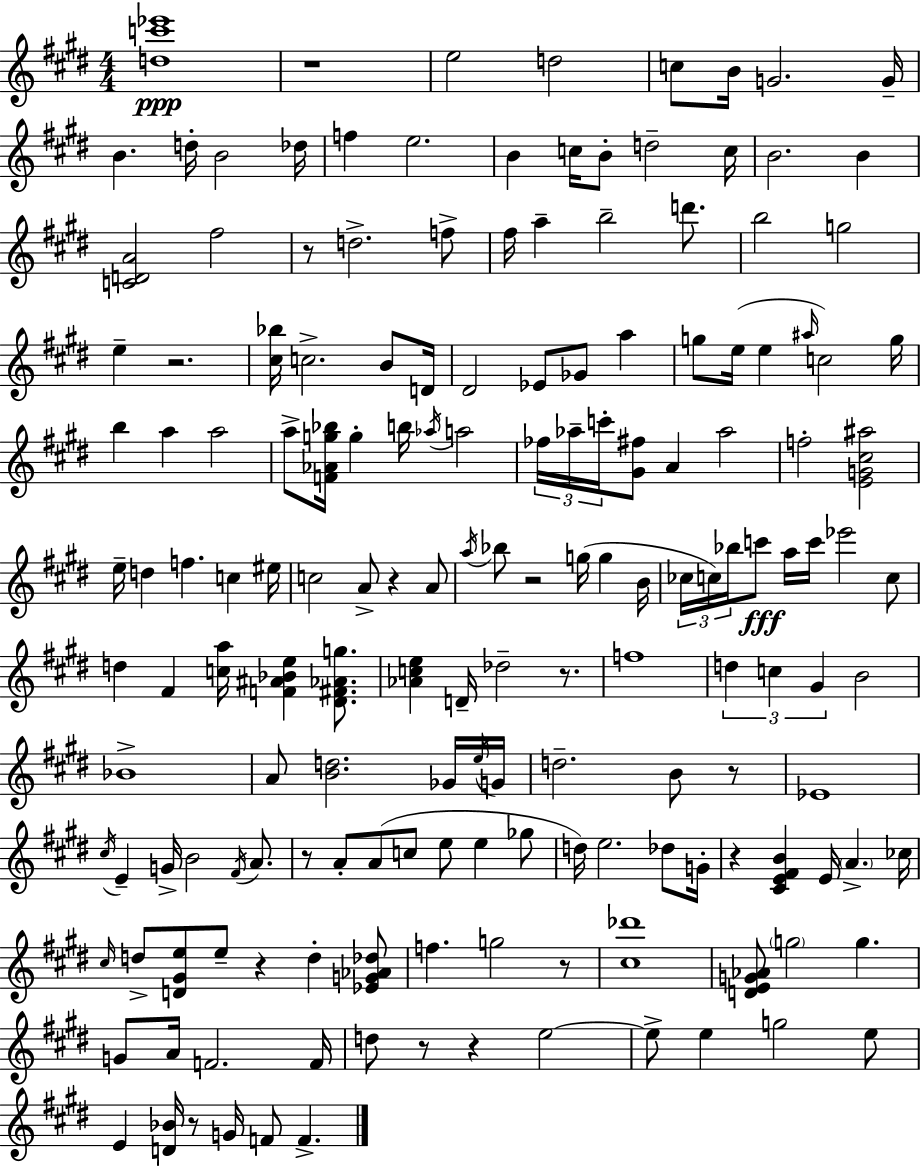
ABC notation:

X:1
T:
M:4/4
L:1/8
K:E
!ppp![=d=c'_e']8 | z8 | e4 =d4 | =c B/2 =G6 !tenuto!=G/2 |
B3 .=d/2 B4 _d/2 | =f2 e6 | B2 =c/2 .B !tenuto!=d4 =c/2 | B6 B2 |
[=C=DA]4 f4 | z !accent!=d6 !accent!=f | f/2 !tenuto!a2 !tenuto!b4 =d'3/2 | b4 =g4 |
!tenuto!e2 z6 | [c_b]/2 !accent!=c6 =B =D/2 | D4 _E _G a2 | =g (e/2 e2 {^a/2} =c4) =g/2 |
b2 a2 a4 | !accent!a [=F_A=g_b]/2 .=g2 =b/2 {/_a/2} =a4 | (3_f/2 !tenuto!_a/2 .=c'/2 [G^f] =A2 _a4 | .=f4 [E=Gc^a]4 |
!tenuto!e/2 =d2 =f3 =c2 ^e/2 | =c4 !accent!A z2 A | {/a/2} _b z4 (=g/2 =g2 =B/2 | (3_c/2 =c/2) _b/2 !fff!=c' a/2 =c'/2 _e'4 =c |
=d2 F2 [=ca]/2 [=F^A_Be]2 [^D^F_A=g]3/2 | [_A=ce]2 !tenuto!=D/2 !tenuto!_d4 z3/2 | =f8 | (3=d2 =c2 G2 B4 |
!accent!_B8 | A [B=d]6 _G/2 {/e/2} =G/2 | !tenuto!=d6 B z | _E8 |
{/c/2} !tenuto!E2 !accent!=G/2 B4 {/F/2} A3/2 | z .A (A =c e e2 _g | =d/2) e6 _d .=G/2 | z2 [CEFB]2 E/2 !accent!A3 _c/2 |
{c/2} !accent!=d [=DGe] !tenuto!e z2 .=d2 [_E=G_A_d] | =f3 =g4 z | [c_d']8 | [=DE=G_A] =g4 =g3 |
=G A/2 =F6 =F/2 | =d z z2 e4- | !accent!e e2 =g4 e | E2 [=D_B]/2 z =G/2 =F !accent!=F3 |]